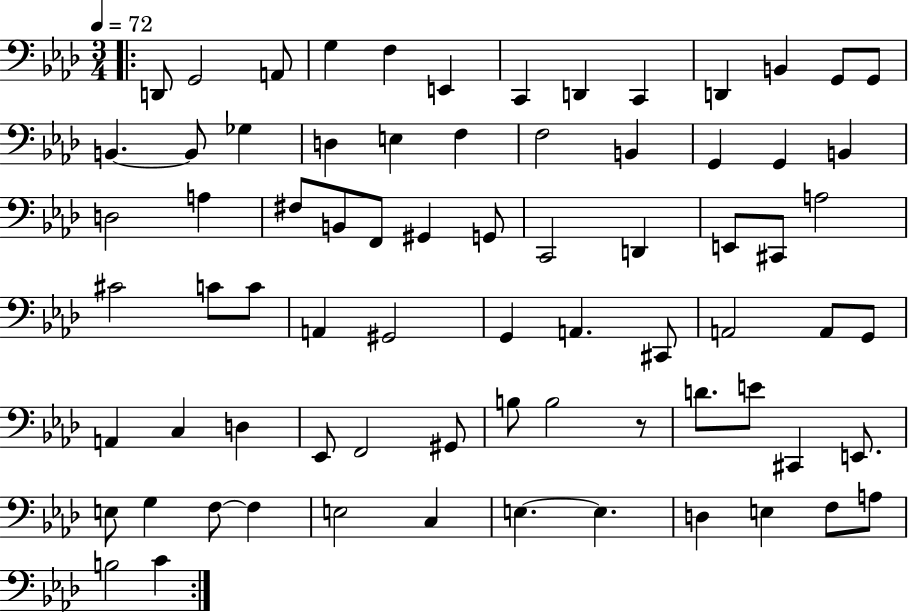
X:1
T:
M:3/4
L:1/8
Q:1/4=72
K:Ab clef=bass
|: =D,, G,,4 =A,, | G,2 F,2 =E,,2 | C,,2 =D,,2 C,,2 | =D,,2 =B,,2 G,, G,, |
=B,,3- =B,, _G,2 | =D,2 =E,2 F,2 | F,4 =B,,2 | G,,2 G,,2 =B,,2 |
=D,4 =A,2 | ^F, =B,, =F,, ^G,,2 =G,, | C,,4 =D,,2 | =E,, ^C,, =A,4 |
^C4 =C =C | =A,,2 ^G,,4 | G,,2 =A,,3 ^C,, | =A,,4 =A,, G,, |
=A,,2 C,2 =D,2 | E,, F,,4 ^G,, | =B, =B,4 z | =D3/2 =E ^C,,2 =E,,3/2 |
=E, G,2 F,- F,2 | =E,4 C,2 | =E,3- =E,3 | =D,2 =E,2 F, =A, |
=B,4 C2 :|